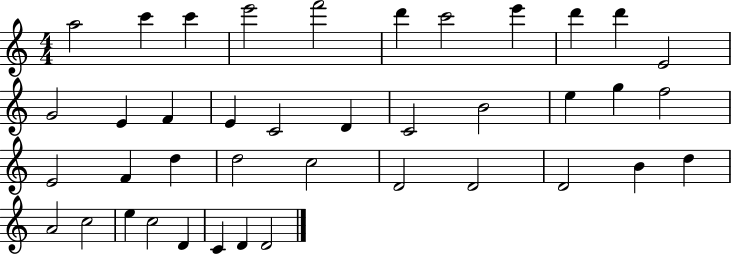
A5/h C6/q C6/q E6/h F6/h D6/q C6/h E6/q D6/q D6/q E4/h G4/h E4/q F4/q E4/q C4/h D4/q C4/h B4/h E5/q G5/q F5/h E4/h F4/q D5/q D5/h C5/h D4/h D4/h D4/h B4/q D5/q A4/h C5/h E5/q C5/h D4/q C4/q D4/q D4/h